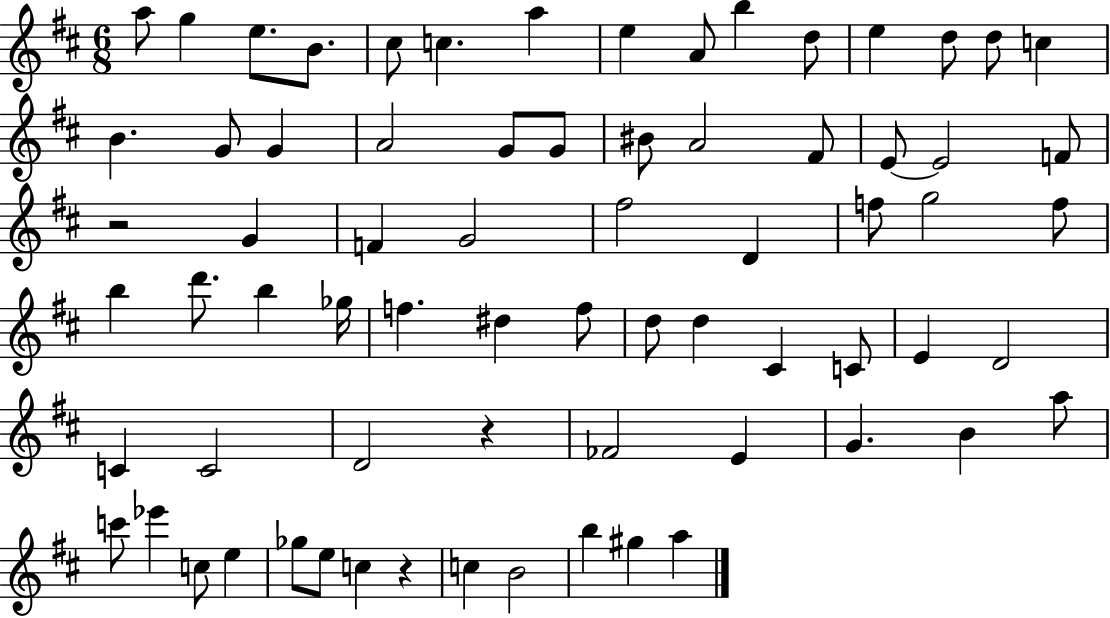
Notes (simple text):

A5/e G5/q E5/e. B4/e. C#5/e C5/q. A5/q E5/q A4/e B5/q D5/e E5/q D5/e D5/e C5/q B4/q. G4/e G4/q A4/h G4/e G4/e B#4/e A4/h F#4/e E4/e E4/h F4/e R/h G4/q F4/q G4/h F#5/h D4/q F5/e G5/h F5/e B5/q D6/e. B5/q Gb5/s F5/q. D#5/q F5/e D5/e D5/q C#4/q C4/e E4/q D4/h C4/q C4/h D4/h R/q Fb4/h E4/q G4/q. B4/q A5/e C6/e Eb6/q C5/e E5/q Gb5/e E5/e C5/q R/q C5/q B4/h B5/q G#5/q A5/q